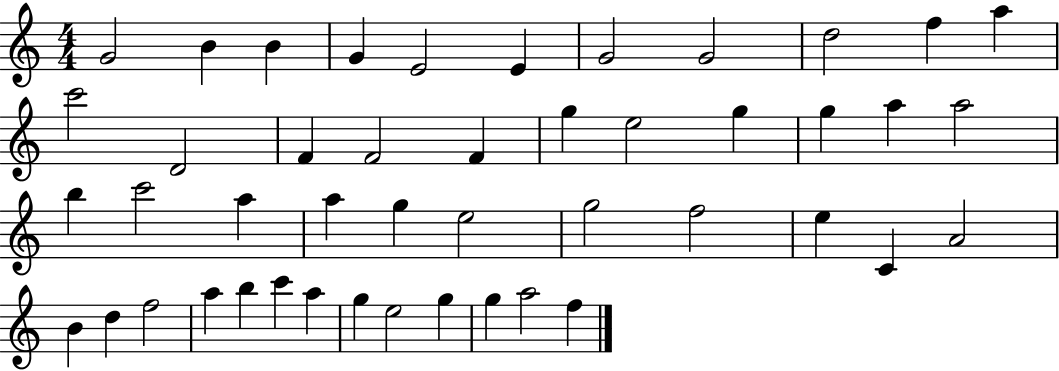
{
  \clef treble
  \numericTimeSignature
  \time 4/4
  \key c \major
  g'2 b'4 b'4 | g'4 e'2 e'4 | g'2 g'2 | d''2 f''4 a''4 | \break c'''2 d'2 | f'4 f'2 f'4 | g''4 e''2 g''4 | g''4 a''4 a''2 | \break b''4 c'''2 a''4 | a''4 g''4 e''2 | g''2 f''2 | e''4 c'4 a'2 | \break b'4 d''4 f''2 | a''4 b''4 c'''4 a''4 | g''4 e''2 g''4 | g''4 a''2 f''4 | \break \bar "|."
}